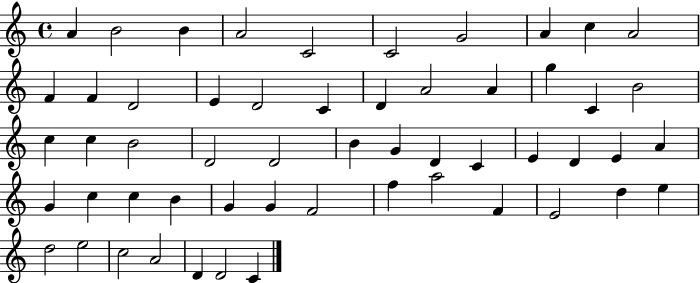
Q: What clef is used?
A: treble